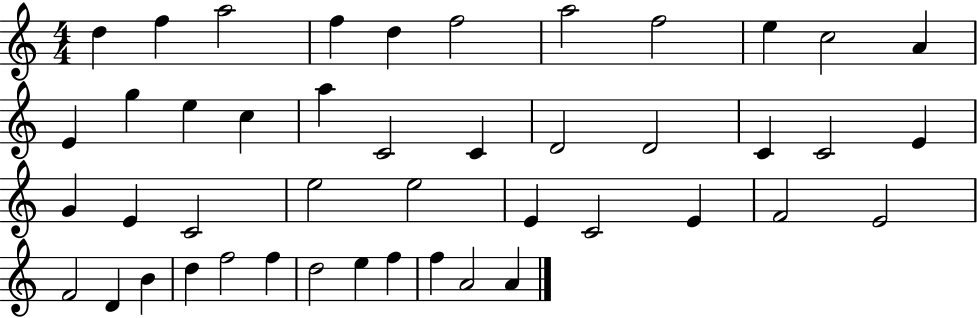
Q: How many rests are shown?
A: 0